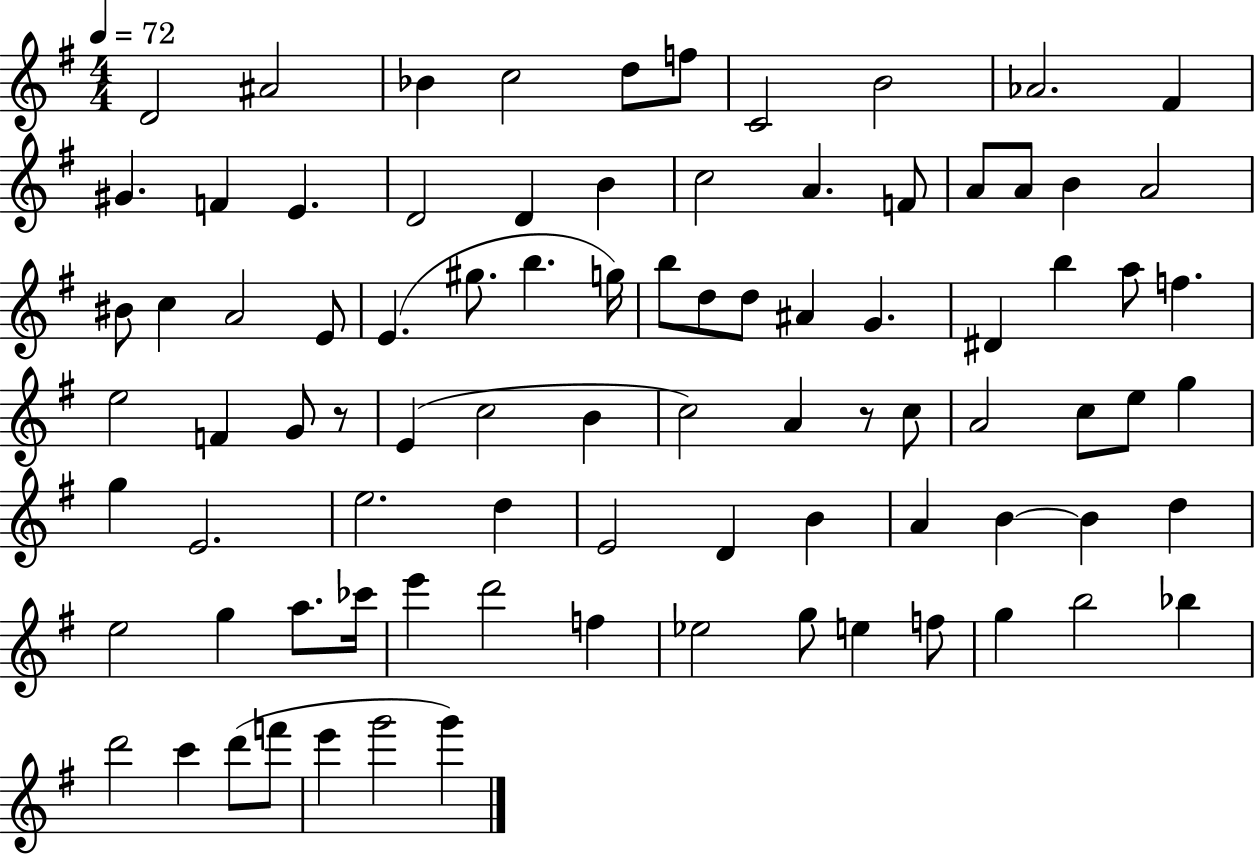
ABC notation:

X:1
T:
M:4/4
L:1/8
Q:1/4=72
K:G
D4 ^A4 | _B2 c4 d =f | C4 B4 | _A6 F2 |
^G3 =F2 E3 | D4 D2 B2 | c4 A3 =F | A A B2 A4 |
^B c2 A4 E | (E3 ^g3/2 b3 =g/2) | b d d ^A2 G3 | ^D2 b2 a =f3 |
e4 =F2 G z | (E2 c4 B2 | c4) A2 z c | A4 c e g2 |
g2 E6 | e6 d2 | E4 D2 B2 | A2 B2- B2 d2 |
e4 g2 a3/2 _c'/2 | e'2 d'4 =f2 | _e4 g =e2 =f | g2 b4 _b2 |
d'4 c'2 (d' =f' | e'2 g'4 g'2) |]